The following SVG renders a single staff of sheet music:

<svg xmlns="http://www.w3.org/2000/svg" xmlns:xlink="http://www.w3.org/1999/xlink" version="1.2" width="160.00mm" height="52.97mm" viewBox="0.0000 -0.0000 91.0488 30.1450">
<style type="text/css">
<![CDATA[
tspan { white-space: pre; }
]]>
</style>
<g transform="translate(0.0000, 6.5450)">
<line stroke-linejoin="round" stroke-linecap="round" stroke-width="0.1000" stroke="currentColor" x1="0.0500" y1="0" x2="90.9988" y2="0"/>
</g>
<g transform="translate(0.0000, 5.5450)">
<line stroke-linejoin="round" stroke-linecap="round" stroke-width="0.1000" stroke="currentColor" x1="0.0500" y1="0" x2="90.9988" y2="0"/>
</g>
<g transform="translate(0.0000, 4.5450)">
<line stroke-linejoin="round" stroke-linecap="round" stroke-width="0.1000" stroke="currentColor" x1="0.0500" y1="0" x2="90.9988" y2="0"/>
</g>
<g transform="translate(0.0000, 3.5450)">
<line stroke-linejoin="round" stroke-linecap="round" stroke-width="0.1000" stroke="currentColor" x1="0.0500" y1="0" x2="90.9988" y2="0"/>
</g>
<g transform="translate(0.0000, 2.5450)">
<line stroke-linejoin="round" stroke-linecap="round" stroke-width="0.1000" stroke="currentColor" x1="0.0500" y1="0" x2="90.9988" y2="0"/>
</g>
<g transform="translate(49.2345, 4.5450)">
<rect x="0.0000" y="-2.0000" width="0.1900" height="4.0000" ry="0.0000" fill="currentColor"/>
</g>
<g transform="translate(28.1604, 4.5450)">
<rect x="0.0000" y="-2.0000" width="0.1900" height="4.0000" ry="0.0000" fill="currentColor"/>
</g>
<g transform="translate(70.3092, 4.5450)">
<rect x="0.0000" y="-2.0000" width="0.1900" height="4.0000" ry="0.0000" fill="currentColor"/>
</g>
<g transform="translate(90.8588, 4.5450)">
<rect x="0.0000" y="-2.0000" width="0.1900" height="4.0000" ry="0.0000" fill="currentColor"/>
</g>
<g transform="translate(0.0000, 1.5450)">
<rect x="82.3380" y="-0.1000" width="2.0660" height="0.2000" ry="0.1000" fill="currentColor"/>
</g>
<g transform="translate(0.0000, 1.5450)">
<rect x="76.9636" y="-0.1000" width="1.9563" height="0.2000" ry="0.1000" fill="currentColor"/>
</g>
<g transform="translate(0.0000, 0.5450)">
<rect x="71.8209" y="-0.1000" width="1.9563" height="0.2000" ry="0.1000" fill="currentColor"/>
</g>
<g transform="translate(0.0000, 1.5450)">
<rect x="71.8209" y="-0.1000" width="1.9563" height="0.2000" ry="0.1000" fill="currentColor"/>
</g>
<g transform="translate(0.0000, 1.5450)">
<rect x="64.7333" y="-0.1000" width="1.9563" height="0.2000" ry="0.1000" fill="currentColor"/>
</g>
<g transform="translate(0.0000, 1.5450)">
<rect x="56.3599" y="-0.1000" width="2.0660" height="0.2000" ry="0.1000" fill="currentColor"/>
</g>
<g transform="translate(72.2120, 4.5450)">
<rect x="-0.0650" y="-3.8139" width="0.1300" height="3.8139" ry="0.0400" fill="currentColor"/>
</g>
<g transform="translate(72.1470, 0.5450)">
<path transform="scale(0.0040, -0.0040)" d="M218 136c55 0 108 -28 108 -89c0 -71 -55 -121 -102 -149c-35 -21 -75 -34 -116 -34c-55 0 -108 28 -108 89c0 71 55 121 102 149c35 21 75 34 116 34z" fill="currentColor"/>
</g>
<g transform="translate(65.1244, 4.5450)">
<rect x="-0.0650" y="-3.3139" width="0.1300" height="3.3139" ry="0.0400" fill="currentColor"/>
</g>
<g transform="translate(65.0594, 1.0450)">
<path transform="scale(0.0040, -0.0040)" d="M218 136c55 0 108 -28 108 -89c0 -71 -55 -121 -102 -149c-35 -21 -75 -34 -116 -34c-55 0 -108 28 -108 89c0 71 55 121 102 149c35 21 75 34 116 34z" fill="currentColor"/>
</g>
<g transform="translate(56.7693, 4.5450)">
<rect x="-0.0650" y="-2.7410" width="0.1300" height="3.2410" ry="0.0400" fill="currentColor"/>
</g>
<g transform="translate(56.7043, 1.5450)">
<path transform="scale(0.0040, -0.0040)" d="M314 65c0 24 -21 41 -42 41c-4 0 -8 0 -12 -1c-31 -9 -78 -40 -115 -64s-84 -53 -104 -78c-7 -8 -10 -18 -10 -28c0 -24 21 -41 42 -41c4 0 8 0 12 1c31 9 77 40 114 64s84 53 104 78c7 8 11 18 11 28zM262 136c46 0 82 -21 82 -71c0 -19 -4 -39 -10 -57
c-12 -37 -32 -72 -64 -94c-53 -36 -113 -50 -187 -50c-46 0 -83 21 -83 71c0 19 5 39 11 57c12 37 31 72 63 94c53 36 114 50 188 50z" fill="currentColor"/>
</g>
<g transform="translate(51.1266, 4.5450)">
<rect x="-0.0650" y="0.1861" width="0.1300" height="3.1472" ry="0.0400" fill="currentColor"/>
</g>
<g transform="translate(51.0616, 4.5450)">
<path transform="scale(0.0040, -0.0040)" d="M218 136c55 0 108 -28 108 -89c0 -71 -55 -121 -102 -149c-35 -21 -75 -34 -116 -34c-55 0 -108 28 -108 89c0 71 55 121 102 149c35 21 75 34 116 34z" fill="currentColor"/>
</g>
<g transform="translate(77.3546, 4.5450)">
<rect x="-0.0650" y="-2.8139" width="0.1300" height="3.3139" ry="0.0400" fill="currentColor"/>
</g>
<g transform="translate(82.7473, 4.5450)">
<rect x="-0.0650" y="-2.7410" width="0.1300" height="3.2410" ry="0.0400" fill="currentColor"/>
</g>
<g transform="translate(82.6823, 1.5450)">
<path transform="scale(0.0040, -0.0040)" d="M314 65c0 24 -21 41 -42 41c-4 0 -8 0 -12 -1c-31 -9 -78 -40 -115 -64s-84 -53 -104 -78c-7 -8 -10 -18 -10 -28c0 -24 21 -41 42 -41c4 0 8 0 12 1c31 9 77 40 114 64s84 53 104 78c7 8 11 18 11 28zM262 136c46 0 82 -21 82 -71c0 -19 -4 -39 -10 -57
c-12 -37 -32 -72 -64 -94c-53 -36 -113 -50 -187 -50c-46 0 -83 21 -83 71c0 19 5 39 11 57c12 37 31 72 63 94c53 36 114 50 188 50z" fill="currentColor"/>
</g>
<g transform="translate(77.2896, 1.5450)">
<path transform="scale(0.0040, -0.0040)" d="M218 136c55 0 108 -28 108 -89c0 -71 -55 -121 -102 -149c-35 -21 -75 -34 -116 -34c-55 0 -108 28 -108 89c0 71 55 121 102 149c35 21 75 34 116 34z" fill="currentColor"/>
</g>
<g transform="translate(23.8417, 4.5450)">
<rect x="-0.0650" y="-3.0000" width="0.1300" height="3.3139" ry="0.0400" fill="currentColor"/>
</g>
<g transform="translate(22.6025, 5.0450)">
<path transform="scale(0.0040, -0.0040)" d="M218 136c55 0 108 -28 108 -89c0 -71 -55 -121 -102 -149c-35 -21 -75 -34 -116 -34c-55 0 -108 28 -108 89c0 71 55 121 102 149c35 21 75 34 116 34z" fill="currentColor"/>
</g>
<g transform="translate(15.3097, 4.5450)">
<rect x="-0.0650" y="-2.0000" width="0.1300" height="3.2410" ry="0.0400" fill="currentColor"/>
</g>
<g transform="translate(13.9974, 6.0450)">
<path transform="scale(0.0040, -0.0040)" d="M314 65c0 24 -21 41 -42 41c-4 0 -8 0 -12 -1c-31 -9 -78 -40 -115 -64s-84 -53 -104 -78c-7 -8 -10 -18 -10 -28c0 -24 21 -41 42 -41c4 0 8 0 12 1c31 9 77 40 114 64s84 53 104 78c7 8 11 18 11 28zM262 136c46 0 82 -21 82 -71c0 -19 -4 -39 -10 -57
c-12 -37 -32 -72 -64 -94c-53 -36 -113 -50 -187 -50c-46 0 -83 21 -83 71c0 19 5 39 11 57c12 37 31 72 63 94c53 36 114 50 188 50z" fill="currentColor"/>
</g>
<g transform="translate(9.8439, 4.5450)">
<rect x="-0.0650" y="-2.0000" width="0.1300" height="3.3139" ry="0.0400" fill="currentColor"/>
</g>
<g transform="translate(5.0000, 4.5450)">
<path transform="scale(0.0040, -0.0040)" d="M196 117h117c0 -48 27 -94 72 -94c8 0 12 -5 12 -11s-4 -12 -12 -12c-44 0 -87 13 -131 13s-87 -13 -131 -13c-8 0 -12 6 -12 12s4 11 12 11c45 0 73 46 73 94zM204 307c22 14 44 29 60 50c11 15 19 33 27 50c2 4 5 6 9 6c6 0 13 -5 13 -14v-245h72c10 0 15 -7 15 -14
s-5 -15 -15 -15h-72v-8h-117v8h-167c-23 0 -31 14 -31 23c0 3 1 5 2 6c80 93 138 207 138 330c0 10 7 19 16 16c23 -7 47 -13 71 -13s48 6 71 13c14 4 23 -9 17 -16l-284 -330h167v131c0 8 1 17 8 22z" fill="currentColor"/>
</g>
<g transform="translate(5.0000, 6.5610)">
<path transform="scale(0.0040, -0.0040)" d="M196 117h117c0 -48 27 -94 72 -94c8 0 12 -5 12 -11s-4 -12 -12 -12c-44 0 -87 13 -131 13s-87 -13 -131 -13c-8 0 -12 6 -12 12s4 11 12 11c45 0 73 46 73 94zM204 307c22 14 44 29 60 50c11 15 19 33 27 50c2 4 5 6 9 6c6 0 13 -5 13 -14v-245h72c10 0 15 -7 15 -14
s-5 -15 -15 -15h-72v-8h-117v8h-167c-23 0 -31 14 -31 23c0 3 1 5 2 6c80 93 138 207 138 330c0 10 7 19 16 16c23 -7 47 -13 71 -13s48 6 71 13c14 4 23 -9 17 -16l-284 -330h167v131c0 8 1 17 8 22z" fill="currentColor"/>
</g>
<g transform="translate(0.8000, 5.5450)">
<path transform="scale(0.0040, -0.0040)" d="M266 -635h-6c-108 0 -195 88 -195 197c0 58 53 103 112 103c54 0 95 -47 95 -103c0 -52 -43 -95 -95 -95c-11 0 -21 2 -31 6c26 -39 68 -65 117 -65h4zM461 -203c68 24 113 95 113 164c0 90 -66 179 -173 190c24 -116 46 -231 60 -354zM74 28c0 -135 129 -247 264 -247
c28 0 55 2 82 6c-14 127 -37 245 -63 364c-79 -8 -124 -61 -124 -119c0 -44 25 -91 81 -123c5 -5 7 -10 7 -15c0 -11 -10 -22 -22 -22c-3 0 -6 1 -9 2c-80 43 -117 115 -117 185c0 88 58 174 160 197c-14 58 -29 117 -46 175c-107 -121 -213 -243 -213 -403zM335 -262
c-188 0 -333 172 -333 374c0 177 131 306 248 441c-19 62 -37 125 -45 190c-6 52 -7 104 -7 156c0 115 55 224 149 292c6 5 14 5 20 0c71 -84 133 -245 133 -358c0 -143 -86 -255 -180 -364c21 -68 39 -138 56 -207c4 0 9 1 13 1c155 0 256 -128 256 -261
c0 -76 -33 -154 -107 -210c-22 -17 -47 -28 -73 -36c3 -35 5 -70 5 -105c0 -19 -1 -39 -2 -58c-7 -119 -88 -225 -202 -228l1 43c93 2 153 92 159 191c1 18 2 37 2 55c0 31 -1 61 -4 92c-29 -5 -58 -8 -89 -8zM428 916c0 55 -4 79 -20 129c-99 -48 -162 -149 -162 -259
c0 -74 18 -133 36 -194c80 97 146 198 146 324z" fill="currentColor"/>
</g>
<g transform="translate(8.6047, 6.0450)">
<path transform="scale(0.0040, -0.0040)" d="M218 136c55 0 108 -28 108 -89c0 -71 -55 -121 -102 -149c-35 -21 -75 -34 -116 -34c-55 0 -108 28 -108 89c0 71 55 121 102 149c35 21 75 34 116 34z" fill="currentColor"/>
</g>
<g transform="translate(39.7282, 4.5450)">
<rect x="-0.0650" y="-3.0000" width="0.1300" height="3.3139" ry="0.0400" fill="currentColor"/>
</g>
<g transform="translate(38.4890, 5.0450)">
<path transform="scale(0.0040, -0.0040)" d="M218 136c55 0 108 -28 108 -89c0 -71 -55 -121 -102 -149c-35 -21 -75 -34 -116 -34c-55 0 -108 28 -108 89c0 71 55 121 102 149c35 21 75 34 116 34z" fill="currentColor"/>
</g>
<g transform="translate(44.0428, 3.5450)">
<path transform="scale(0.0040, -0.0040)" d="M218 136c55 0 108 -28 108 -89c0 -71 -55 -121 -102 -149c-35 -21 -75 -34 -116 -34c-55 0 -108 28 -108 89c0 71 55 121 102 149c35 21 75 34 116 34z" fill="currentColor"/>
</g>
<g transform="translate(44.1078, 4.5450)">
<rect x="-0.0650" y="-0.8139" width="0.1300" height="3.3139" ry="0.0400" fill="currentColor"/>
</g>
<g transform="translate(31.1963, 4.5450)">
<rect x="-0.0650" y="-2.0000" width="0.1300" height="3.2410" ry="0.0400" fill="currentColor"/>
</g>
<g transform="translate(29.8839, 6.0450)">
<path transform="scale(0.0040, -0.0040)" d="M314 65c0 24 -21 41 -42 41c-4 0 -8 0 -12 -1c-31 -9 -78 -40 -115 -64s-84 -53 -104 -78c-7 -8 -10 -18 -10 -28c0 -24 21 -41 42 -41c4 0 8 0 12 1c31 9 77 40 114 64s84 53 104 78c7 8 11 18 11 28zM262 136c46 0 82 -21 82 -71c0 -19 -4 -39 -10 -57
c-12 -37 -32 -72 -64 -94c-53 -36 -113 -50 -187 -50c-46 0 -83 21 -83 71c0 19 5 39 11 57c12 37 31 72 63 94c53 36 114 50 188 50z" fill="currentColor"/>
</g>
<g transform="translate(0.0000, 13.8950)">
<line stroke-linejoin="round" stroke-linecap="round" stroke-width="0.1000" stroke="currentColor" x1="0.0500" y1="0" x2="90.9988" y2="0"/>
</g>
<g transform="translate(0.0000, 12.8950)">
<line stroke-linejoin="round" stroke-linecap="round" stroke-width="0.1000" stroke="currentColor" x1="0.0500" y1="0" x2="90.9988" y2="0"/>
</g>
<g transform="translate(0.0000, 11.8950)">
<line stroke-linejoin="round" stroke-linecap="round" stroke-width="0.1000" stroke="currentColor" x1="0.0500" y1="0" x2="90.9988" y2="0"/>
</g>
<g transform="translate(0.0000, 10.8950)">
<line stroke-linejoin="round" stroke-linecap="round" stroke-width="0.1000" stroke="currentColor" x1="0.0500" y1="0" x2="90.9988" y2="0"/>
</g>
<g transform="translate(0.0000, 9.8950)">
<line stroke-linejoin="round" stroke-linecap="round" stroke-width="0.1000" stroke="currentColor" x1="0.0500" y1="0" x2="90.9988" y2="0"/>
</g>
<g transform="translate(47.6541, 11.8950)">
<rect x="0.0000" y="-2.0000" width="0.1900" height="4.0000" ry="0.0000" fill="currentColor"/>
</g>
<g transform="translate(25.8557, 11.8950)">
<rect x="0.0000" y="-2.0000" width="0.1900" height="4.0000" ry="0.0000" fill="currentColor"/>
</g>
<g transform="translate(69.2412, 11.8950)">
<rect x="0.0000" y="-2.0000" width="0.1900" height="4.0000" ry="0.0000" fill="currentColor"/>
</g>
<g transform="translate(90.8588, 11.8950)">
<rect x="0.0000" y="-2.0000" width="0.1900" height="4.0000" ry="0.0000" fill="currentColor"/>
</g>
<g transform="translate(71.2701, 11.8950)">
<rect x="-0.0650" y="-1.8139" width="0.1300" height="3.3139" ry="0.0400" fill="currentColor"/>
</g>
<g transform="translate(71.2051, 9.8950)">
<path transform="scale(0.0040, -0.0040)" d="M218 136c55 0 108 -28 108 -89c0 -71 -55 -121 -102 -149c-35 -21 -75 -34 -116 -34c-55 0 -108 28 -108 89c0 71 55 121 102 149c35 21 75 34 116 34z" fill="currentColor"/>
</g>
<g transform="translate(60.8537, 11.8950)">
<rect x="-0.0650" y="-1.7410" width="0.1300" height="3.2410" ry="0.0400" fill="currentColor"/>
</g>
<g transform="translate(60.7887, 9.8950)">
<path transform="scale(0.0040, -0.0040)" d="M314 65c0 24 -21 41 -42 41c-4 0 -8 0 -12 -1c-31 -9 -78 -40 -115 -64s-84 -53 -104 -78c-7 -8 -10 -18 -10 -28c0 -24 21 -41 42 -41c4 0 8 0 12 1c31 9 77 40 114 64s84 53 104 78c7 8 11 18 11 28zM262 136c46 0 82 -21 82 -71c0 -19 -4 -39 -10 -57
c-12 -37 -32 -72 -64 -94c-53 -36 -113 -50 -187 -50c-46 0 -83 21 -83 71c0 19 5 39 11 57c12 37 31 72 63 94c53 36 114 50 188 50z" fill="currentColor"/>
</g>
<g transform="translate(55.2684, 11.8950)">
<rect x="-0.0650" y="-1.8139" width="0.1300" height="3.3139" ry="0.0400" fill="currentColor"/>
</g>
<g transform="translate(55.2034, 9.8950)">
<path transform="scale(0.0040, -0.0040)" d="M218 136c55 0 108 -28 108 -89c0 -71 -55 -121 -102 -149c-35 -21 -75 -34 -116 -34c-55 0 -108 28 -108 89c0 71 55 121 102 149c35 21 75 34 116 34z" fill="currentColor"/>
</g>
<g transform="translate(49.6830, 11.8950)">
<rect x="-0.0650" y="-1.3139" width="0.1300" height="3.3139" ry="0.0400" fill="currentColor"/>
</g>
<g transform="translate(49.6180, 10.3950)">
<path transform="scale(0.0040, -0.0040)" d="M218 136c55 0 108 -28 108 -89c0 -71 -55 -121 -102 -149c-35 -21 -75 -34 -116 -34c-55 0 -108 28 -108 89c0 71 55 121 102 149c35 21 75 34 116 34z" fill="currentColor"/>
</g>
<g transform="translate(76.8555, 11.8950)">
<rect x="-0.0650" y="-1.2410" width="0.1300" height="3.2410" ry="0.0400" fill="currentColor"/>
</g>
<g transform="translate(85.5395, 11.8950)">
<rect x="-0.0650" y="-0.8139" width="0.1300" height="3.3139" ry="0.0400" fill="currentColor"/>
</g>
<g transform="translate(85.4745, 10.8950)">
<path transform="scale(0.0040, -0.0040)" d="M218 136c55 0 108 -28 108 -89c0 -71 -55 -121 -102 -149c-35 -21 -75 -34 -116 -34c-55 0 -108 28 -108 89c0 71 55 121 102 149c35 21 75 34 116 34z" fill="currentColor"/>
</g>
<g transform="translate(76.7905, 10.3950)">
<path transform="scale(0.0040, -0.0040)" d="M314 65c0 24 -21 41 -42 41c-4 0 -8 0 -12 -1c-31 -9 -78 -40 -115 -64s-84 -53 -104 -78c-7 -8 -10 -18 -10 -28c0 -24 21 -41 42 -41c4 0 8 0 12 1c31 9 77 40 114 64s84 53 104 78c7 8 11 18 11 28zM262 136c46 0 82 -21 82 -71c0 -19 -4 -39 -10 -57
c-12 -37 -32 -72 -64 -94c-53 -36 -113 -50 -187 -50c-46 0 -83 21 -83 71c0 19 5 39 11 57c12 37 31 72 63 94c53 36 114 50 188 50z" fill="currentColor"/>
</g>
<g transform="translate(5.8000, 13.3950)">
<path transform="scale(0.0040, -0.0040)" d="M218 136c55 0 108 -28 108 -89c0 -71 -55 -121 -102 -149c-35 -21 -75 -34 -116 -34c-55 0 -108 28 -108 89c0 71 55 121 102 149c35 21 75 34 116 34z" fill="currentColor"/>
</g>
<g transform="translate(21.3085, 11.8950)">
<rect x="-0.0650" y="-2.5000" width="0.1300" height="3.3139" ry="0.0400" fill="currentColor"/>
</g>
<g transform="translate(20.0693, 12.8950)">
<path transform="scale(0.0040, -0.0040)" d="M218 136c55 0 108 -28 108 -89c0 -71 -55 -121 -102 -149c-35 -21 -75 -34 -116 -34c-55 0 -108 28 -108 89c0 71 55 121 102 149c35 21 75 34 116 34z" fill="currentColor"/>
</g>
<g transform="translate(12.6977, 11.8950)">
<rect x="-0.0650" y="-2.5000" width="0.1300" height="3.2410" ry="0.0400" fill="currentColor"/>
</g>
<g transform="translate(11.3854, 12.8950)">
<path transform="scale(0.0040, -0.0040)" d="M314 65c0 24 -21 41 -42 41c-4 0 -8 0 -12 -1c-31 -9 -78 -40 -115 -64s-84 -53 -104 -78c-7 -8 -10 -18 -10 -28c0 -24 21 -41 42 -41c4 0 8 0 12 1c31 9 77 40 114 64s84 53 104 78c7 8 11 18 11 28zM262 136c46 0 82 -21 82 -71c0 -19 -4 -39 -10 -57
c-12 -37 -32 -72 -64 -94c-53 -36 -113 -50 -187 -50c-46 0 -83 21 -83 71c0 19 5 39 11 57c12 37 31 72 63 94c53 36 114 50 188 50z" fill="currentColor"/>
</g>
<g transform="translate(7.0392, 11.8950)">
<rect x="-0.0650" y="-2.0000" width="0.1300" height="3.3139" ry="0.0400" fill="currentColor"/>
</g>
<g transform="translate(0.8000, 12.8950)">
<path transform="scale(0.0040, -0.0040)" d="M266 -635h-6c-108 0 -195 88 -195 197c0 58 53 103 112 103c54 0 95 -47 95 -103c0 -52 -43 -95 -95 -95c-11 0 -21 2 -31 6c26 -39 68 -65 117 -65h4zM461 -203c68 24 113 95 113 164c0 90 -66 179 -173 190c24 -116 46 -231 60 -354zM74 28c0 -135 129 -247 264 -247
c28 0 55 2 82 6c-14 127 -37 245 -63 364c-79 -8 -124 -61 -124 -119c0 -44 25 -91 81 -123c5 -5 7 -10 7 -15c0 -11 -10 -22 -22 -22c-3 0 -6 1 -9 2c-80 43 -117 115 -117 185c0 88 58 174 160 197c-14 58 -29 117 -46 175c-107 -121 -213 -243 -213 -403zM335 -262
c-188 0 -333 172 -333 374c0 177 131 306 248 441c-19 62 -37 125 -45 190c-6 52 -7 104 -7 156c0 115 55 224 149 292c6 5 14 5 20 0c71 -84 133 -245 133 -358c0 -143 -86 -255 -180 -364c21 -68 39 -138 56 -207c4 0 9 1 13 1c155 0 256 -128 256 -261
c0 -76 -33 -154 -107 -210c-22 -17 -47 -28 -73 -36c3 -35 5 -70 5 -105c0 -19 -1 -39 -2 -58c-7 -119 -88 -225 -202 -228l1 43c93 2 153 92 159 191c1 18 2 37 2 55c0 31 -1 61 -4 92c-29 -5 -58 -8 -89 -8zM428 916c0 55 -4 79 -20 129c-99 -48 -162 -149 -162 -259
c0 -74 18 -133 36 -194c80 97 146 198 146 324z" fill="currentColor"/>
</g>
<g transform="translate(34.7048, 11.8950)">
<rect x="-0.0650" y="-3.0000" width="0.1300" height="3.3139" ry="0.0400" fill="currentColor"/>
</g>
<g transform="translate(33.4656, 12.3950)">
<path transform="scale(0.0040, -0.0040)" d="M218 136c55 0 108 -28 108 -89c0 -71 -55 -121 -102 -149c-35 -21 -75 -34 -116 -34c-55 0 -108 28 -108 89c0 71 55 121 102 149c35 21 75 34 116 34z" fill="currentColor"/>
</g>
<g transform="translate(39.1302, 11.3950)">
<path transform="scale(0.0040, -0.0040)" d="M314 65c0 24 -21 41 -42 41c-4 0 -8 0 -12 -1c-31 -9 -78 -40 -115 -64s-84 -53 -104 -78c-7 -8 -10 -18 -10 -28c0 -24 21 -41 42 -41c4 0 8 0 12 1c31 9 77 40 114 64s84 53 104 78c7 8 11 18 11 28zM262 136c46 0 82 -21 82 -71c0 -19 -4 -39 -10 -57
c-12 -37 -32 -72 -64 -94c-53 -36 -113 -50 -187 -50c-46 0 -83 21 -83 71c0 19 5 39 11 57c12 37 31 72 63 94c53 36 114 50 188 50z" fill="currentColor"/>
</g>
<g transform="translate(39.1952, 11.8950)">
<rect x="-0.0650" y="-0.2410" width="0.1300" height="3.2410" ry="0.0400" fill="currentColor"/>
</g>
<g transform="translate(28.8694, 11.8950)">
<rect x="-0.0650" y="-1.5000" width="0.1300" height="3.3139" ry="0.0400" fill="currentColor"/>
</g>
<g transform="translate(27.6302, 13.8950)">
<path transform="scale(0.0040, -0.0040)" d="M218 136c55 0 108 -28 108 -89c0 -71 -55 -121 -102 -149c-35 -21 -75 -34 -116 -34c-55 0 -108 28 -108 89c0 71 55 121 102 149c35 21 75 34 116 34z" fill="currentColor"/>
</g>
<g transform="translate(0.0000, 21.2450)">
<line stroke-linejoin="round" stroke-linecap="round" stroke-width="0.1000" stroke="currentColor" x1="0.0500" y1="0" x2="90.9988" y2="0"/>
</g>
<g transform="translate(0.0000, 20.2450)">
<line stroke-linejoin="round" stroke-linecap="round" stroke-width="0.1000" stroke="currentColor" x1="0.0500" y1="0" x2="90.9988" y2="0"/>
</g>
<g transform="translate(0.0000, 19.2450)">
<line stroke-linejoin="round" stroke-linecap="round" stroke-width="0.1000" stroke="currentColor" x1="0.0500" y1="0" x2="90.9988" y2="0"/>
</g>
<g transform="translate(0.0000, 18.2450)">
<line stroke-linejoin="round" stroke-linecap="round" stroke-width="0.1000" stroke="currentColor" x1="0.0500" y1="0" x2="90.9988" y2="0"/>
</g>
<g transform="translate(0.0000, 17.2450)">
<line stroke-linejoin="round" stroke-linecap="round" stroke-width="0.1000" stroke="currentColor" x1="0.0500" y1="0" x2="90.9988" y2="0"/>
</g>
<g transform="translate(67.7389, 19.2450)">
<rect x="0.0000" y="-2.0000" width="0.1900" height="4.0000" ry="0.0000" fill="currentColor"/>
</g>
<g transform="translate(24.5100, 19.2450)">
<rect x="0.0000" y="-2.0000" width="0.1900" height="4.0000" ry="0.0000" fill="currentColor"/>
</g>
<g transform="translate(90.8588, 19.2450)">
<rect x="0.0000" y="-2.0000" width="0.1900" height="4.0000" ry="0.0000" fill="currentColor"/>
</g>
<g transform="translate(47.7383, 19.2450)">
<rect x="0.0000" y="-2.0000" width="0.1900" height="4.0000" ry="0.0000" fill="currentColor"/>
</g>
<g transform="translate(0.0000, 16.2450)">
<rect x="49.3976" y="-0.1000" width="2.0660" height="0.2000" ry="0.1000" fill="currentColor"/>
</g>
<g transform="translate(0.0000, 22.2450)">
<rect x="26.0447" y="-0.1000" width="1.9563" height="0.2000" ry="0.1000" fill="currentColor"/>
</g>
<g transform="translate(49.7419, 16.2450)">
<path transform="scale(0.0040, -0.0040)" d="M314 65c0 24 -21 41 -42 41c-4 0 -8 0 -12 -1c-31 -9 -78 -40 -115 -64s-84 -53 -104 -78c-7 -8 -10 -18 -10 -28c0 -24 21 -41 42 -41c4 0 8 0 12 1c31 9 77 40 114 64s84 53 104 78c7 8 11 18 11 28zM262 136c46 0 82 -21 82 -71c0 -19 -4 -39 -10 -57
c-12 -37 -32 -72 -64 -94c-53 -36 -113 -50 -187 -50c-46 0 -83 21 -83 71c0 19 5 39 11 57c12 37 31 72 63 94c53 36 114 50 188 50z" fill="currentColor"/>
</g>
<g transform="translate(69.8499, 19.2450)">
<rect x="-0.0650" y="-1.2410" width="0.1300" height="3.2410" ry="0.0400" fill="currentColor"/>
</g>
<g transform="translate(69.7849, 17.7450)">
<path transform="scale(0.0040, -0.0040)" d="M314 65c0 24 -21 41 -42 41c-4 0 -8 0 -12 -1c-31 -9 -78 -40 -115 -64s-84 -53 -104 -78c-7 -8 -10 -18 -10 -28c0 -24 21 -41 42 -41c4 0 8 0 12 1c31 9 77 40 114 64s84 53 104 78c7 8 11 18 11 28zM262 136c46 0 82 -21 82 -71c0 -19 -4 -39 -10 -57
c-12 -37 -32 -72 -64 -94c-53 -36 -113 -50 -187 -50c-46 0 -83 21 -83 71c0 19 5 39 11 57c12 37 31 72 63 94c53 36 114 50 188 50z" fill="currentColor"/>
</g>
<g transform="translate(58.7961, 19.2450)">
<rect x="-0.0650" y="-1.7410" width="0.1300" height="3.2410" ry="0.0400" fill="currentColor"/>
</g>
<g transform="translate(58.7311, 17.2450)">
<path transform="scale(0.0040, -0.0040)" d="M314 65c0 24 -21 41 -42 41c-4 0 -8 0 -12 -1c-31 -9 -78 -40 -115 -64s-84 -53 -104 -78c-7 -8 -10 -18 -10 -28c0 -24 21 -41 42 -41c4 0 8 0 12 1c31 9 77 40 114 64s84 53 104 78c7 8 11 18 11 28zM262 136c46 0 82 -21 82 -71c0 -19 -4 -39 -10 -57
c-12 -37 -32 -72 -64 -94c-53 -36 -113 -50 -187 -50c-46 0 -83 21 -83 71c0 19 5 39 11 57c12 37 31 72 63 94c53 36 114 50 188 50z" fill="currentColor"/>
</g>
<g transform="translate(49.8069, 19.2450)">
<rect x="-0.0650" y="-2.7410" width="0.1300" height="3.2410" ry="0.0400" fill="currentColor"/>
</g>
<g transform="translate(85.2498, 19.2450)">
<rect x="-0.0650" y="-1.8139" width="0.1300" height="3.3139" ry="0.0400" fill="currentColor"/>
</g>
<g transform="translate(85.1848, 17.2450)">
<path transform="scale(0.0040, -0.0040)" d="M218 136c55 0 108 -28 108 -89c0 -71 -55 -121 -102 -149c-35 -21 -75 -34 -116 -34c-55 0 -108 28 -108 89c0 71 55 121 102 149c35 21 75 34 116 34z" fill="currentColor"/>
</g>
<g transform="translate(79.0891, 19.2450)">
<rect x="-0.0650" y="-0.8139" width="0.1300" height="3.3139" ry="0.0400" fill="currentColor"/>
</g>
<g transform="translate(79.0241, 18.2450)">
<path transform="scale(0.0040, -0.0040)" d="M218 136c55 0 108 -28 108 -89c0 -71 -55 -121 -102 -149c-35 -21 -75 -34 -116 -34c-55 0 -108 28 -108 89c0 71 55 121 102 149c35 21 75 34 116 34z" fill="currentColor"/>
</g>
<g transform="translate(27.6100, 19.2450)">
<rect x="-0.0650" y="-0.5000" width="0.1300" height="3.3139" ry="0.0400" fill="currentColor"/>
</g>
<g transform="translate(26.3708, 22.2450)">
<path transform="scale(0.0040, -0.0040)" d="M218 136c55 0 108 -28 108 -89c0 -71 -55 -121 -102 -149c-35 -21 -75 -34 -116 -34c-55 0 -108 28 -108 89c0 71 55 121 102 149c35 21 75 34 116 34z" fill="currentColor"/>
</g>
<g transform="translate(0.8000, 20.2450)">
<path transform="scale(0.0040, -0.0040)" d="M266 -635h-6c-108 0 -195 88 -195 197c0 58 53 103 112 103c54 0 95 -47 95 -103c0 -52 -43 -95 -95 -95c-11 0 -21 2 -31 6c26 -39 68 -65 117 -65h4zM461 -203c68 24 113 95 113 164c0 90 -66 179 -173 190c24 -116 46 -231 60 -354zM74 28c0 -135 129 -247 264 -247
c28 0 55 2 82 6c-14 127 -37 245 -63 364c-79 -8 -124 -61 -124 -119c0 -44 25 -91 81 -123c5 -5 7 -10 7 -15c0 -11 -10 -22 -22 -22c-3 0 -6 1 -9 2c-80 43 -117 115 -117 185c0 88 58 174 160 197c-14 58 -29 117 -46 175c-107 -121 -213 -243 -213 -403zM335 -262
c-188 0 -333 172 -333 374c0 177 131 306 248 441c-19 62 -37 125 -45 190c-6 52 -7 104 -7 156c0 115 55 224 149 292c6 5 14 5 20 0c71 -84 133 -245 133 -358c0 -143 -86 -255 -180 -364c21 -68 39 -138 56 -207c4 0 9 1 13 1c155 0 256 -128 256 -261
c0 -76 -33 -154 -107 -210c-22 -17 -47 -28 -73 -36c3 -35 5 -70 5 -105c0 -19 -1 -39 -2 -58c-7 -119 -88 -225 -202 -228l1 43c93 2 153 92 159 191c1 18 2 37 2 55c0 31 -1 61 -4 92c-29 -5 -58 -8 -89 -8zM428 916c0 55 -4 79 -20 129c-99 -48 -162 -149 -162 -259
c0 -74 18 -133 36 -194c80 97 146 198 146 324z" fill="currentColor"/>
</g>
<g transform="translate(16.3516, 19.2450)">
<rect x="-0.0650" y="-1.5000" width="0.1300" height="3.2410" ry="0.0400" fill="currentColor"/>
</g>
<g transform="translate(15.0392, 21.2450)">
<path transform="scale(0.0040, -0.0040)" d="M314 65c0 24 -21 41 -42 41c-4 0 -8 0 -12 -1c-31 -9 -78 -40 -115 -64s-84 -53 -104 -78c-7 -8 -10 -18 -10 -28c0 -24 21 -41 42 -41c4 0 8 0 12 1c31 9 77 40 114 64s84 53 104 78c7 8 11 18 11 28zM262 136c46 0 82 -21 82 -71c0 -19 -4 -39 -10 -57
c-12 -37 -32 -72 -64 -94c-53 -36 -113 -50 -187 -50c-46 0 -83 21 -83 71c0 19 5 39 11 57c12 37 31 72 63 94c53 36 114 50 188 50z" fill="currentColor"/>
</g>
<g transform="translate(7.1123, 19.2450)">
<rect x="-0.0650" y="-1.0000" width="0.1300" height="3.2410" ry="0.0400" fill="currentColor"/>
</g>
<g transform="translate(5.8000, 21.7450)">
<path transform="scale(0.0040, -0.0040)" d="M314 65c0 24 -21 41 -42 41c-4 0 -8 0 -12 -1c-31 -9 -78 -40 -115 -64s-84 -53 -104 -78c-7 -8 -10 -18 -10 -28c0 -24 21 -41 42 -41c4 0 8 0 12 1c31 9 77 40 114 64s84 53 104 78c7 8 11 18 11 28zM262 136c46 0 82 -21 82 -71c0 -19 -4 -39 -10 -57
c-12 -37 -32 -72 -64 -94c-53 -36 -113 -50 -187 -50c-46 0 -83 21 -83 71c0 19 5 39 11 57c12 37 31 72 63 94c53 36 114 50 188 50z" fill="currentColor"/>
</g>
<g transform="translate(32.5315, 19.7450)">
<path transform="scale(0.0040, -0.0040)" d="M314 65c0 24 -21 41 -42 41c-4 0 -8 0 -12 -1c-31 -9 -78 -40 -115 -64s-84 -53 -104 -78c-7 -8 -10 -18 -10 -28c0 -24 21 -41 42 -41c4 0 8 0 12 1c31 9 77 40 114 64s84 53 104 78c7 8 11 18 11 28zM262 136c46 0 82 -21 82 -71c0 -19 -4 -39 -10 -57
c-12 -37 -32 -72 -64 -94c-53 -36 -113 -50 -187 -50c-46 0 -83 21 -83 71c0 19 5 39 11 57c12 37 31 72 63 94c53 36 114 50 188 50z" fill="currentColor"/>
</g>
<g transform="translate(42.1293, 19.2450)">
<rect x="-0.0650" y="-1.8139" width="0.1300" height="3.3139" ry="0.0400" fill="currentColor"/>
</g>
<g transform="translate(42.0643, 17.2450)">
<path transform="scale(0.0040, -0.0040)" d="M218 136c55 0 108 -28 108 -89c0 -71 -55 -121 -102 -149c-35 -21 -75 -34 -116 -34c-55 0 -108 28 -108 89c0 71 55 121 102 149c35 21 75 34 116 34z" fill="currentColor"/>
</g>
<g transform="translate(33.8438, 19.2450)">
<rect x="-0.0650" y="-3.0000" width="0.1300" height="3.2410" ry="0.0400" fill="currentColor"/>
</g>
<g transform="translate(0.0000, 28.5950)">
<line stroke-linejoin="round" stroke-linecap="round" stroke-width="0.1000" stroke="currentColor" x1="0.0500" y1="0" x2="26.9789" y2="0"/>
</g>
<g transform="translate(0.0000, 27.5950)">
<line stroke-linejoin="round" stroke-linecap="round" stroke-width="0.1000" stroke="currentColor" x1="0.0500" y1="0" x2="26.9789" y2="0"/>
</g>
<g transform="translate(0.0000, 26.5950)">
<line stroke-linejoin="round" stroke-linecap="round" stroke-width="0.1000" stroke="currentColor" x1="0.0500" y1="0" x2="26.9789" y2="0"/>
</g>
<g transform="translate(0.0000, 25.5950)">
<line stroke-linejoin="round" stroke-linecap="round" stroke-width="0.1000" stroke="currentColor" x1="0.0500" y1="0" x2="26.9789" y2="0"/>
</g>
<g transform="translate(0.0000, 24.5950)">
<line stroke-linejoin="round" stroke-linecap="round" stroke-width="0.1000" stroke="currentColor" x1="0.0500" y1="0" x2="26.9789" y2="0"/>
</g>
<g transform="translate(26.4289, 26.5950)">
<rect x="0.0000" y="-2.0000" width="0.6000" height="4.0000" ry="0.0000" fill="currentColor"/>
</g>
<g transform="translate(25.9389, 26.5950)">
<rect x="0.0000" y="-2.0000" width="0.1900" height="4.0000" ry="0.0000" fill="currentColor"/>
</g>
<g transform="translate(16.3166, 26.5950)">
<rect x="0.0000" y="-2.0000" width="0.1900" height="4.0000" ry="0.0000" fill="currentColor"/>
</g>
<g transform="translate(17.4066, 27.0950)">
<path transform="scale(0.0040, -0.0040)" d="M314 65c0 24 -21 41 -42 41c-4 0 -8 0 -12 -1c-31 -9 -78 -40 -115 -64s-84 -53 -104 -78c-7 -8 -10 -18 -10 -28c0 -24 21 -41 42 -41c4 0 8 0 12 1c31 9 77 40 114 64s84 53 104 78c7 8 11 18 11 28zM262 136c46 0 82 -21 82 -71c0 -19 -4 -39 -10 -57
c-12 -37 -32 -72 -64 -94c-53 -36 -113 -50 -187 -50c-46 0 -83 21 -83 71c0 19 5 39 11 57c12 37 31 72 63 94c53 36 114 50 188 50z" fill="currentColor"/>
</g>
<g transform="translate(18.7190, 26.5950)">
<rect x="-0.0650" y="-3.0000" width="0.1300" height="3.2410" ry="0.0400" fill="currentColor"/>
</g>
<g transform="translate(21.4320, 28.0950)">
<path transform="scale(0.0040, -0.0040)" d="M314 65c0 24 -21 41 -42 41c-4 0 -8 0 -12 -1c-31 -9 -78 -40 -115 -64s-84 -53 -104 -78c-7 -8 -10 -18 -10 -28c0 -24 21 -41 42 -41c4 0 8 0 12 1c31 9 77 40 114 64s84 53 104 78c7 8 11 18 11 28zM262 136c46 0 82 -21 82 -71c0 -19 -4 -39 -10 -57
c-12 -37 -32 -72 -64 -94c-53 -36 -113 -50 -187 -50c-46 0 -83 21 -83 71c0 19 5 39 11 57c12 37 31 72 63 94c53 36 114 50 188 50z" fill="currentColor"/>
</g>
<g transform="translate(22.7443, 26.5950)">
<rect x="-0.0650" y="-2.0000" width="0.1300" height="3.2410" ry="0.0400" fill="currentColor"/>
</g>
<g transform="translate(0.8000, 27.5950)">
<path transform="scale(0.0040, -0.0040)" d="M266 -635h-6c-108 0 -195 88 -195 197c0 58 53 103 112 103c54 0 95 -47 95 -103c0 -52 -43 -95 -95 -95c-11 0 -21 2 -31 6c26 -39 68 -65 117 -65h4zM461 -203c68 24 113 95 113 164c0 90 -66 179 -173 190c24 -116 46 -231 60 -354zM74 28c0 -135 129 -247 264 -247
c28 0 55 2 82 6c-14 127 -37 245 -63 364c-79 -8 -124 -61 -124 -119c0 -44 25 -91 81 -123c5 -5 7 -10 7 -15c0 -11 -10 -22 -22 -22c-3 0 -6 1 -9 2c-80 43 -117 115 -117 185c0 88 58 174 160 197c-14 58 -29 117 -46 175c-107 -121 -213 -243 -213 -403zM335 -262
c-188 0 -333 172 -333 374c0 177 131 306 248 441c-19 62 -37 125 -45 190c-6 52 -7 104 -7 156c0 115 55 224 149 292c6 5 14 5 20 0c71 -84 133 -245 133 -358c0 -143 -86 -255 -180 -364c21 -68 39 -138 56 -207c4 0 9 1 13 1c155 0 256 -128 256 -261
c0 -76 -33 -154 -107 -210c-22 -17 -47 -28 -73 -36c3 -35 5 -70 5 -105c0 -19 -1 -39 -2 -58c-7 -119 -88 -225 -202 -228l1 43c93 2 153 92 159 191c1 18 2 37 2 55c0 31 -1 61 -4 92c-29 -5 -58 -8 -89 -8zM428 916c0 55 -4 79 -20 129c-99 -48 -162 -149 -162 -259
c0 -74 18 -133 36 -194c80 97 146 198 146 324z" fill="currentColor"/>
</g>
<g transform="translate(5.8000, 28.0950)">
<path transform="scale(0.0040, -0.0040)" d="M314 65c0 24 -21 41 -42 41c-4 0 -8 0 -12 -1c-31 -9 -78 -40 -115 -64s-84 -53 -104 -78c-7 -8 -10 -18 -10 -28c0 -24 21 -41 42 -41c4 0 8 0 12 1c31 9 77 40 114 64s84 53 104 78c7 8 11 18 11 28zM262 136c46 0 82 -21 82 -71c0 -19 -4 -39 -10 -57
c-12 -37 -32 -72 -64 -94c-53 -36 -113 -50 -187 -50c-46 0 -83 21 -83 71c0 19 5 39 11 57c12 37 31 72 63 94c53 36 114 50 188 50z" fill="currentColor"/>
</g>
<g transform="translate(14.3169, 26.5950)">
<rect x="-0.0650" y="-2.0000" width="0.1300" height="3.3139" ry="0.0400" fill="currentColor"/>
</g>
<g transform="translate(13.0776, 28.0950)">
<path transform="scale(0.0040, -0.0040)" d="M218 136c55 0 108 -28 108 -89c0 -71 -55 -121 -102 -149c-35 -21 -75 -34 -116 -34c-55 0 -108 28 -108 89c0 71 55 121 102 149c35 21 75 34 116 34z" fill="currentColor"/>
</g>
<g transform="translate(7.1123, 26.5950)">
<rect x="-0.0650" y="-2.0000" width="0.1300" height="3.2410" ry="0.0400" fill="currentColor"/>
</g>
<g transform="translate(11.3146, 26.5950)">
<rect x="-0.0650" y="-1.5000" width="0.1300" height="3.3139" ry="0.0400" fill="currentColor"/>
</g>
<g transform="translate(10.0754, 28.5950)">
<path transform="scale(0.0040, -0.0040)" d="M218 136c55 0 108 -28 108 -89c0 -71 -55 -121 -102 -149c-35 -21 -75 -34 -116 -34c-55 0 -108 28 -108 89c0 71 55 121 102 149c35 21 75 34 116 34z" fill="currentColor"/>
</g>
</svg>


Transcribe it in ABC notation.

X:1
T:
M:4/4
L:1/8
K:C
F2 F4 A2 | F4 A2 d2 | B2 a4 b2 | c'2 a2 a4 |
F2 G4 G2 | E2 A2 c4 | e2 f2 f4 | f2 e4 d2 |
D4 E4 | C2 A4 f2 | a4 f4 | e4 d2 f2 |
F4 E2 F2 | A4 F4 |]